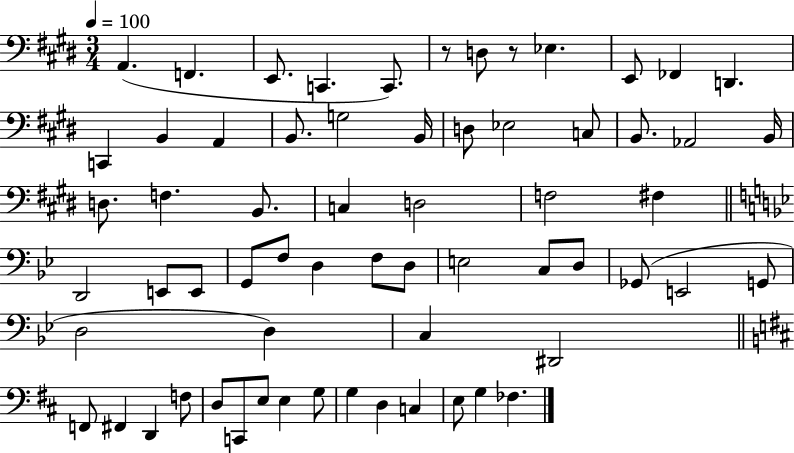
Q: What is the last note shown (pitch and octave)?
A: Fb3